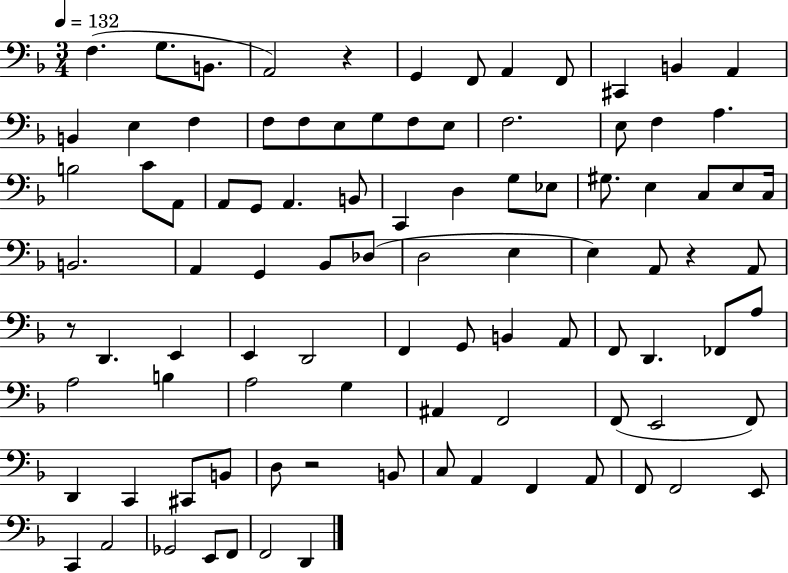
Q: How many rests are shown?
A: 4